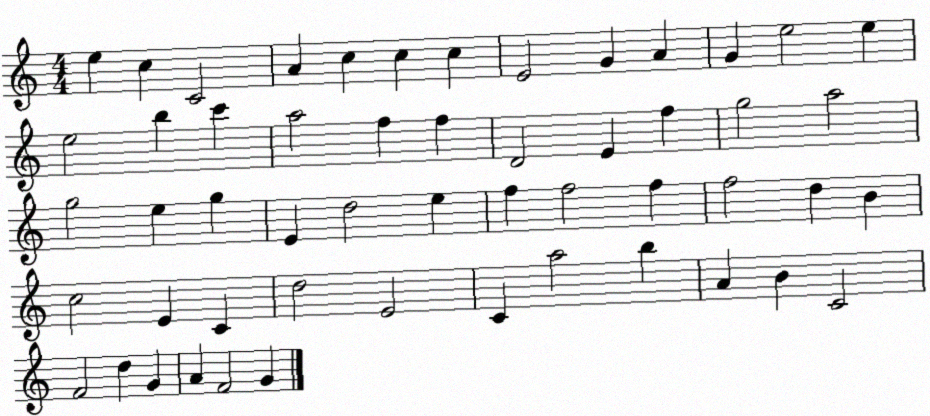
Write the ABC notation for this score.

X:1
T:
M:4/4
L:1/8
K:C
e2 c2 C4 | A2 c2 c2 c2 | E4 G2 A2 | G2 e4 e2 |
e4 b2 c'2 | a4 f2 f2 | D4 E2 f2 | g4 a4 |
g4 e2 g2 | E2 d4 e2 | f2 f4 f2 | f4 d2 B2 |
c4 E2 C2 | d4 E4 | C2 a4 b2 | A2 B2 C4 |
F4 d2 G2 | A2 F4 G2 |]